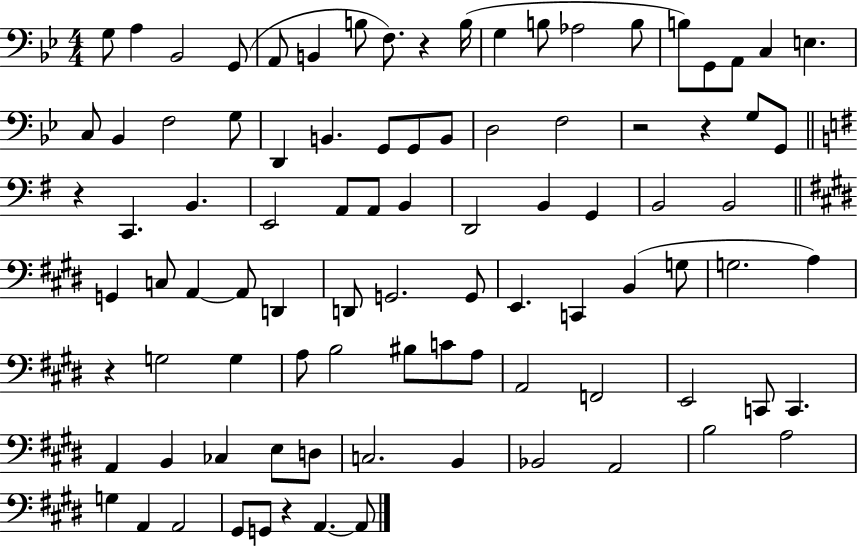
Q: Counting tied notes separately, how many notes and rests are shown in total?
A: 92